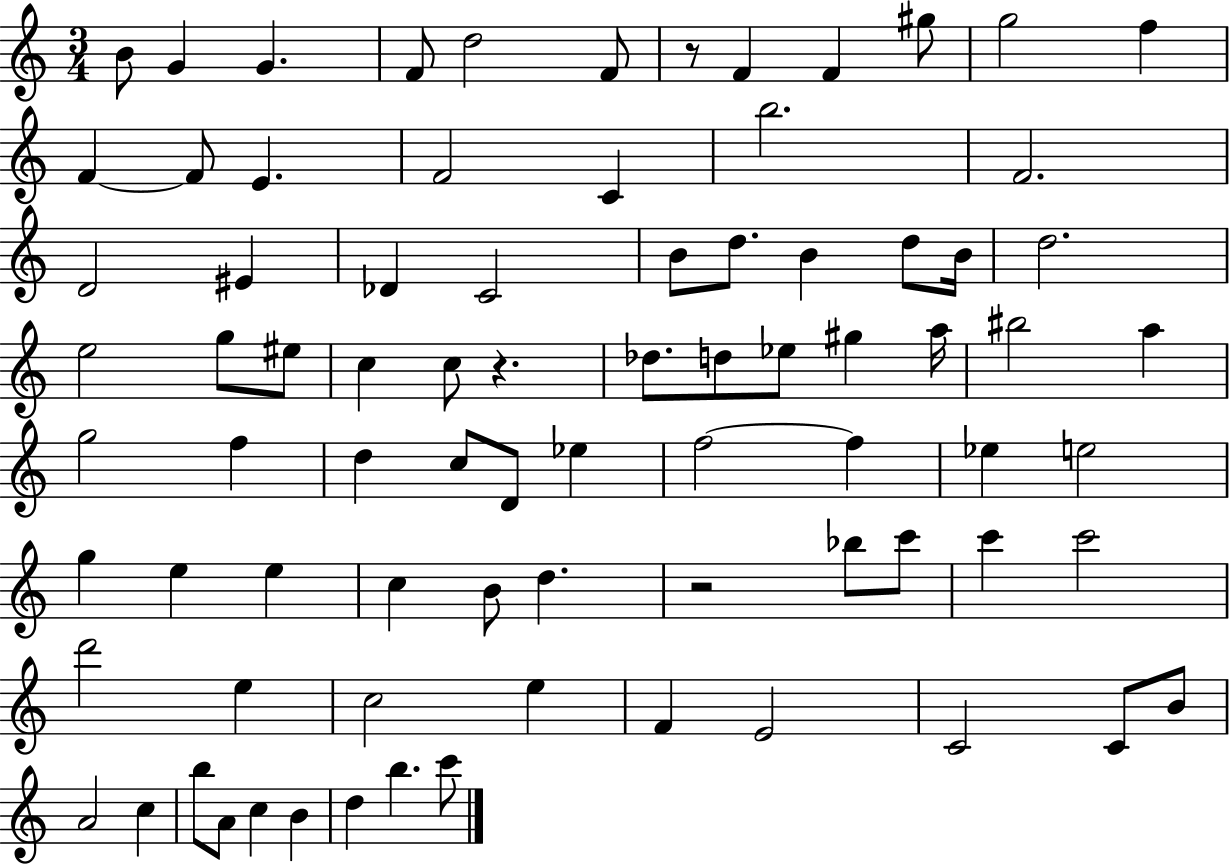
X:1
T:
M:3/4
L:1/8
K:C
B G2 G3 | F d4 F | z F2 F2 ^g | g4 f2 |
F2- F E3 | F4 C2 | b6 | F6 |
D4 ^E2 | _D2 C4 | B d3/2 B2 d B/2 | d6 |
e4 g ^e | c2 c z3 | _d3/2 =d _e ^g2 a/2 | ^b4 a2 |
g4 f2 | d2 c D _e2 | f4- f2 | _e2 =e4 |
g2 e2 e2 | c2 B d3 | z4 _b c' | c'2 c'4 |
d'4 e2 | c4 e2 | F2 E4 | C4 C B |
A4 c2 | b A c2 B2 | d2 b3 c' |]